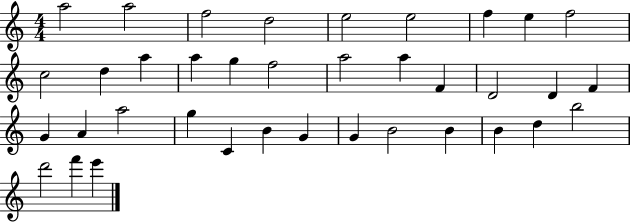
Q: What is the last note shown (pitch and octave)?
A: E6